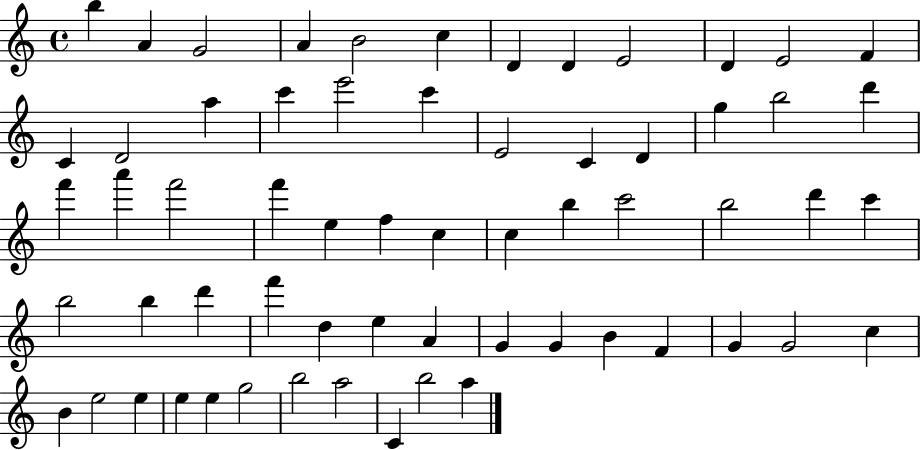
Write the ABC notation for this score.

X:1
T:
M:C
L:1/8
K:C
b2 A2 G4 | A2 B4 c2 | D2 D2 E4 | D2 E4 F2 |
C2 D4 a2 | c'2 e'4 c'2 | E4 C2 D2 | g2 b4 d'2 |
f'2 a'2 f'4 | f'2 e2 f2 c2 | c2 b2 c'4 | b4 d'2 c'2 |
b4 b2 d'2 | f'2 d2 e2 A2 | G2 G2 B2 F2 | G2 G4 c2 |
B2 e4 e2 | e2 e2 g4 | b4 a4 | C2 b4 a2 |]